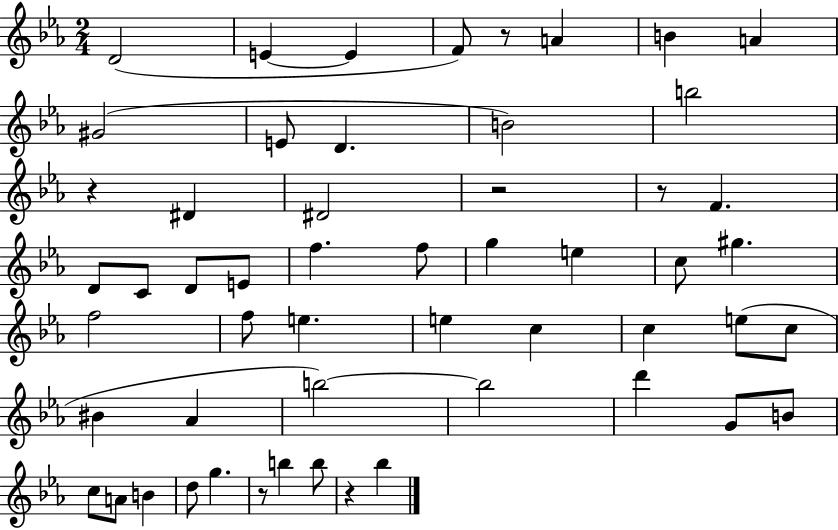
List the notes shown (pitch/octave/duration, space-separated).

D4/h E4/q E4/q F4/e R/e A4/q B4/q A4/q G#4/h E4/e D4/q. B4/h B5/h R/q D#4/q D#4/h R/h R/e F4/q. D4/e C4/e D4/e E4/e F5/q. F5/e G5/q E5/q C5/e G#5/q. F5/h F5/e E5/q. E5/q C5/q C5/q E5/e C5/e B#4/q Ab4/q B5/h B5/h D6/q G4/e B4/e C5/e A4/e B4/q D5/e G5/q. R/e B5/q B5/e R/q Bb5/q